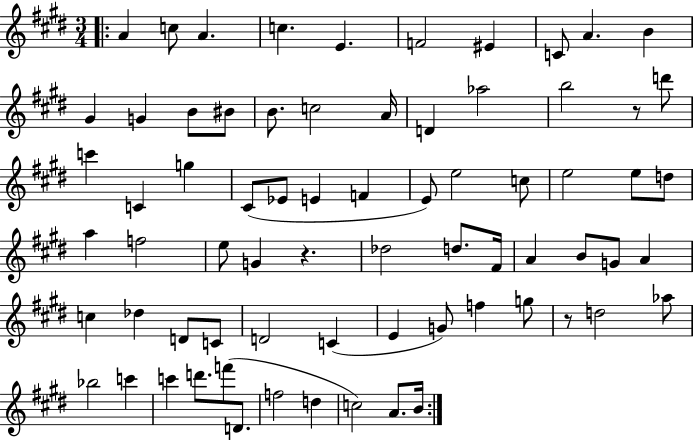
A4/q C5/e A4/q. C5/q. E4/q. F4/h E#4/q C4/e A4/q. B4/q G#4/q G4/q B4/e B#4/e B4/e. C5/h A4/s D4/q Ab5/h B5/h R/e D6/e C6/q C4/q G5/q C#4/e Eb4/e E4/q F4/q E4/e E5/h C5/e E5/h E5/e D5/e A5/q F5/h E5/e G4/q R/q. Db5/h D5/e. F#4/s A4/q B4/e G4/e A4/q C5/q Db5/q D4/e C4/e D4/h C4/q E4/q G4/e F5/q G5/e R/e D5/h Ab5/e Bb5/h C6/q C6/q D6/e. F6/e D4/e. F5/h D5/q C5/h A4/e. B4/s